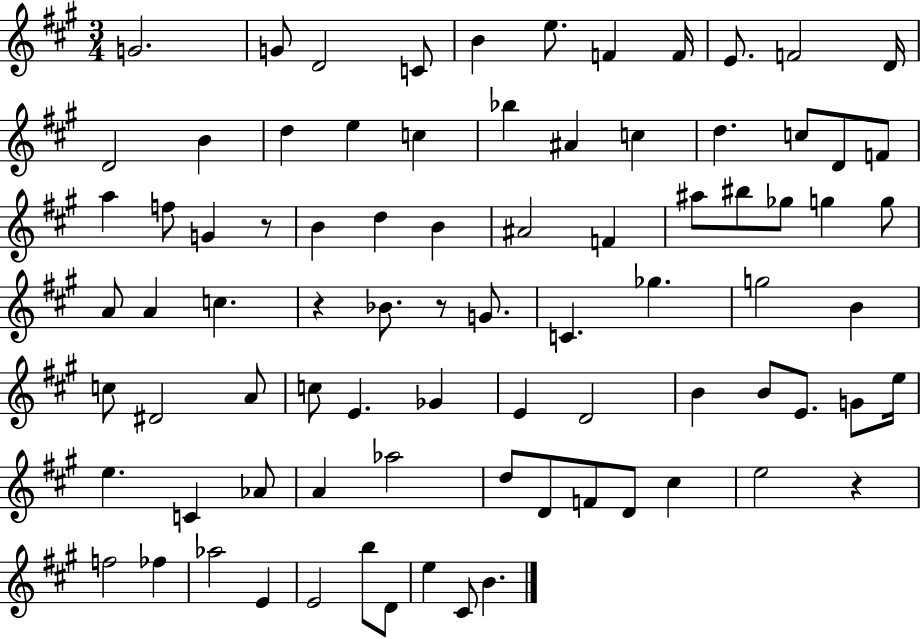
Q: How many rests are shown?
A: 4